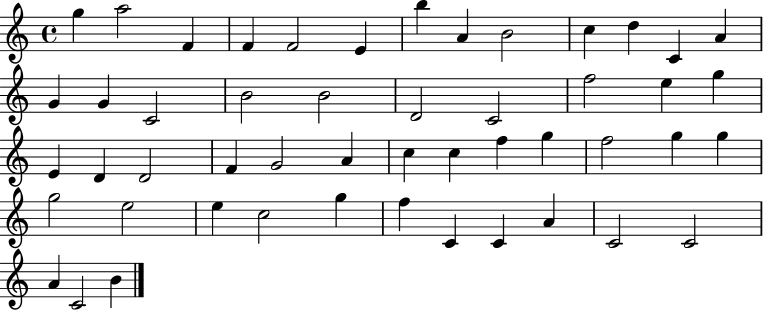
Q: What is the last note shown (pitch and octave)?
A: B4